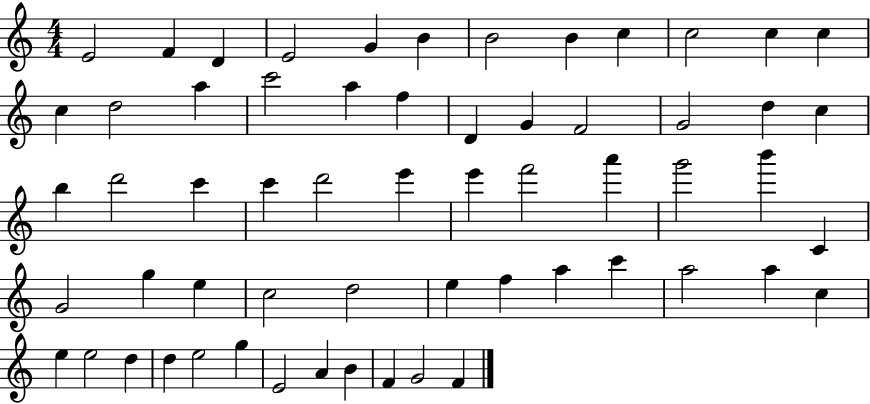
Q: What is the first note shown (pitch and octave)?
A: E4